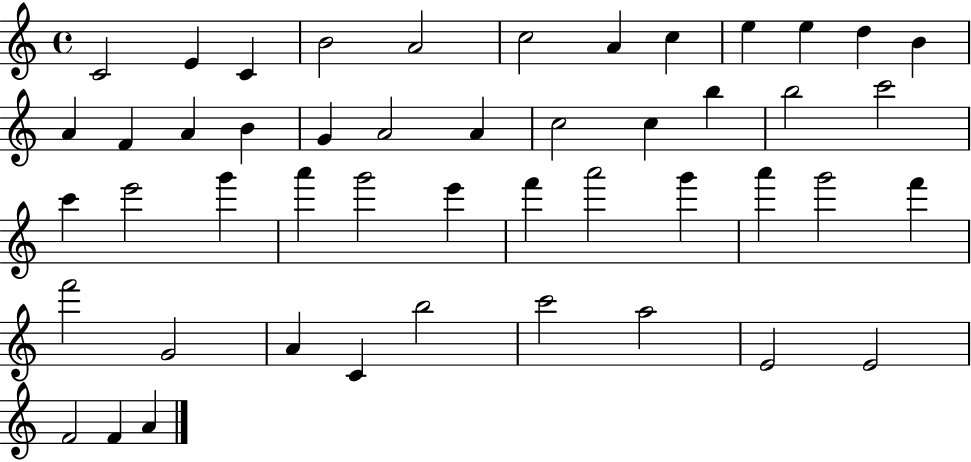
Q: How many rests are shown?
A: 0